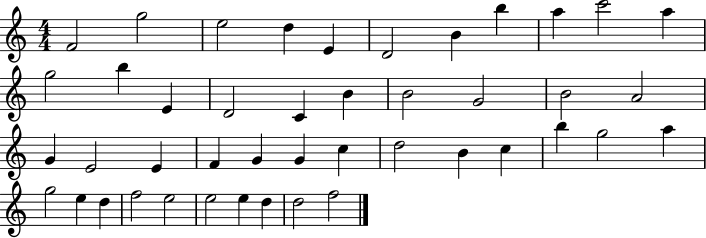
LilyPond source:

{
  \clef treble
  \numericTimeSignature
  \time 4/4
  \key c \major
  f'2 g''2 | e''2 d''4 e'4 | d'2 b'4 b''4 | a''4 c'''2 a''4 | \break g''2 b''4 e'4 | d'2 c'4 b'4 | b'2 g'2 | b'2 a'2 | \break g'4 e'2 e'4 | f'4 g'4 g'4 c''4 | d''2 b'4 c''4 | b''4 g''2 a''4 | \break g''2 e''4 d''4 | f''2 e''2 | e''2 e''4 d''4 | d''2 f''2 | \break \bar "|."
}